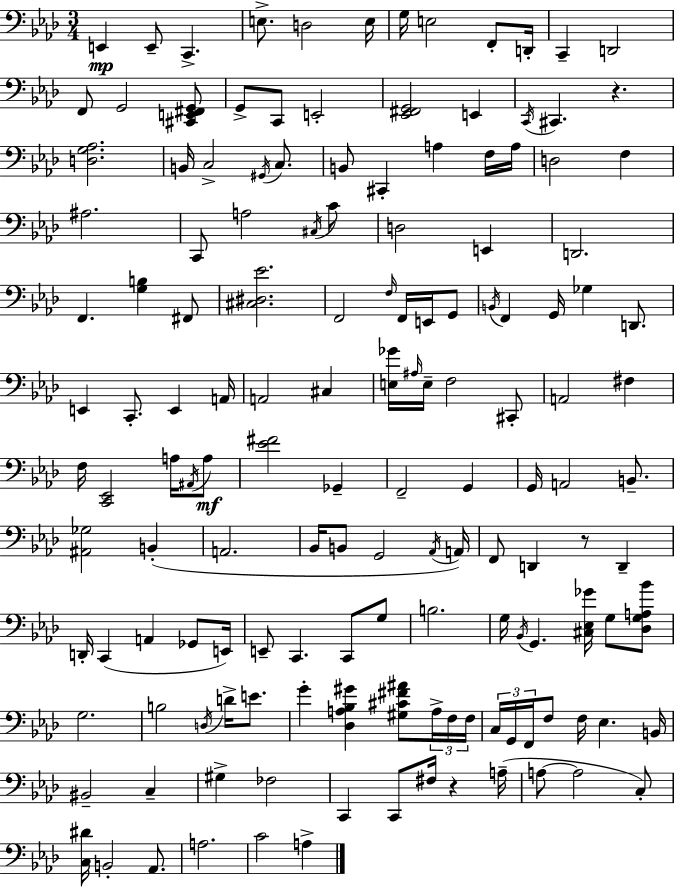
E2/q E2/e C2/q. E3/e. D3/h E3/s G3/s E3/h F2/e D2/s C2/q D2/h F2/e G2/h [C#2,E2,F#2,G2]/e G2/e C2/e E2/h [Eb2,F#2,G2]/h E2/q {C2/s} C#2/q. R/q. [D3,G3,Ab3]/h. B2/s C3/h {G#2/s} C3/e. B2/e C#2/q A3/q F3/s A3/s D3/h F3/q A#3/h. C2/e A3/h {C#3/s} C4/e D3/h E2/q D2/h. F2/q. [G3,B3]/q F#2/e [C#3,D#3,Eb4]/h. F2/h {F3/s} F2/s E2/s G2/e {B2/s} F2/q G2/s Gb3/q D2/e. E2/q C2/e. E2/q A2/s A2/h C#3/q [E3,Gb4]/s {A#3/s} E3/s F3/h C#2/e A2/h F#3/q F3/s [C2,Eb2]/h A3/s {A#2/s} A3/e [Eb4,F#4]/h Gb2/q F2/h G2/q G2/s A2/h B2/e. [A#2,Gb3]/h B2/q A2/h. Bb2/s B2/e G2/h {Ab2/s} A2/s F2/e D2/q R/e D2/q D2/s C2/q A2/q Gb2/e E2/s E2/e C2/q. C2/e G3/e B3/h. G3/s {Bb2/s} G2/q. [C#3,Eb3,Gb4]/s G3/e [Db3,G3,A3,Bb4]/e G3/h. B3/h {D3/s} D4/s E4/e. G4/q [Db3,A3,Bb3,G#4]/q [G#3,C#4,F#4,A#4]/e 3(A3/s F3/s F3/s) 3(C3/s G2/s F2/s) F3/e F3/s Eb3/q. B2/s B#2/h C3/q G#3/q Fb3/h C2/q C2/e F#3/s R/q A3/s A3/e A3/h C3/e [C3,D#4]/s B2/h Ab2/e. A3/h. C4/h A3/q